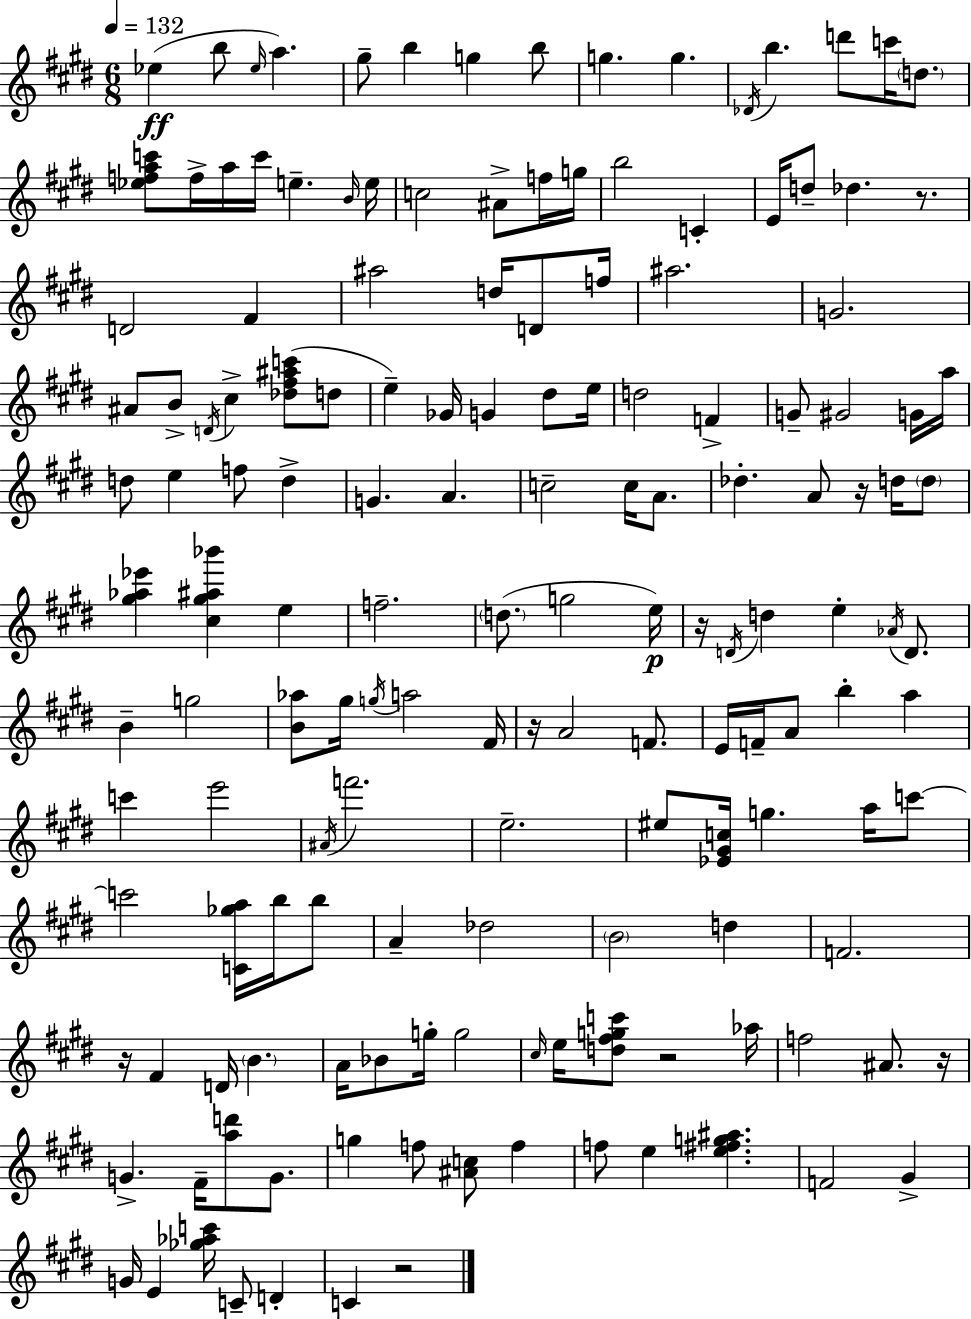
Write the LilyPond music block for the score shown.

{
  \clef treble
  \numericTimeSignature
  \time 6/8
  \key e \major
  \tempo 4 = 132
  ees''4(\ff b''8 \grace { ees''16 }) a''4. | gis''8-- b''4 g''4 b''8 | g''4. g''4. | \acciaccatura { des'16 } b''4. d'''8 c'''16 \parenthesize d''8. | \break <ees'' f'' a'' c'''>8 f''16-> a''16 c'''16 e''4.-- \grace { b'16 } e''16 | c''2 ais'8-> f''16 g''16 | b''2 c'4-. | e'16 d''8-- des''4. r8. | \break d'2 fis'4 | ais''2 d''16 d'8 f''16 | ais''2. | g'2. | \break ais'8 b'8-> \acciaccatura { d'16 } cis''4-> <des'' fis'' ais'' c'''>8( d''8 | e''4--) ges'16 g'4 dis''8 e''16 | d''2 f'4-> | g'8-- gis'2 g'16 a''16 | \break d''8 e''4 f''8 d''4-> | g'4. a'4. | c''2-- c''16 a'8. | des''4.-. a'8 r16 d''16 \parenthesize d''8 | \break <gis'' aes'' ees'''>4 <cis'' gis'' ais'' bes'''>4 e''4 | f''2.-- | \parenthesize d''8.( g''2 e''16\p) | r16 \acciaccatura { d'16 } d''4 e''4-. \acciaccatura { aes'16 } d'8. | \break b'4-- g''2 | <b' aes''>8 gis''16 \acciaccatura { g''16 } a''2 fis'16 | r16 a'2 f'8. | e'16 f'16-- a'8 b''4-. a''4 | \break c'''4 e'''2 | \acciaccatura { ais'16 } f'''2. | e''2.-- | eis''8 <ees' gis' c''>16 g''4. a''16 c'''8~ | \break c'''2 <c' ges'' a''>16 b''16 b''8 | a'4-- des''2 | \parenthesize b'2 d''4 | f'2. | \break r16 fis'4 d'16 \parenthesize b'4. | a'16 bes'8 g''16-. g''2 | \grace { cis''16 } e''16 <d'' fis'' g'' c'''>8 r2 aes''16 | f''2 ais'8. r16 | \break g'4.-> fis'16-- <a'' d'''>8 g'8. | g''4 f''8 <ais' c''>8 f''4 | f''8 e''4 <e'' fis'' g'' ais''>4. | f'2 gis'4-> | \break g'16 e'4 <ges'' aes'' c'''>16 c'8-- d'4-. | c'4 r2 | \bar "|."
}